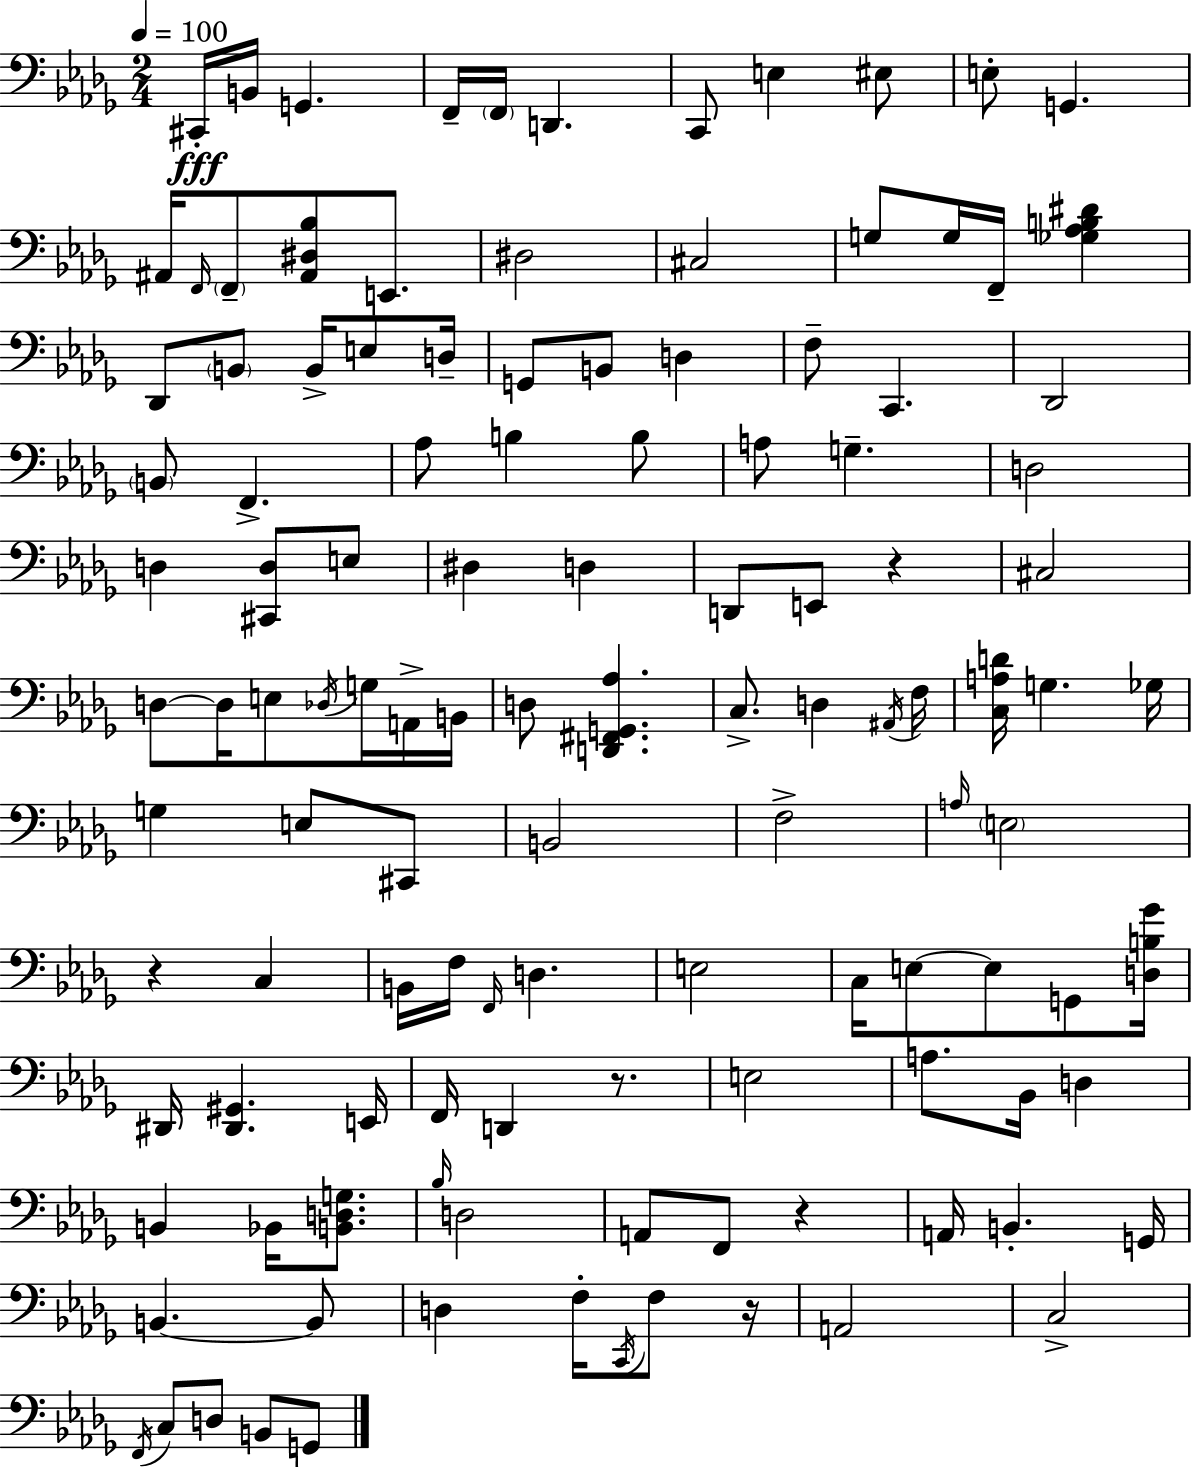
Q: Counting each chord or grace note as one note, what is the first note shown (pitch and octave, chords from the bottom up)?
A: C#2